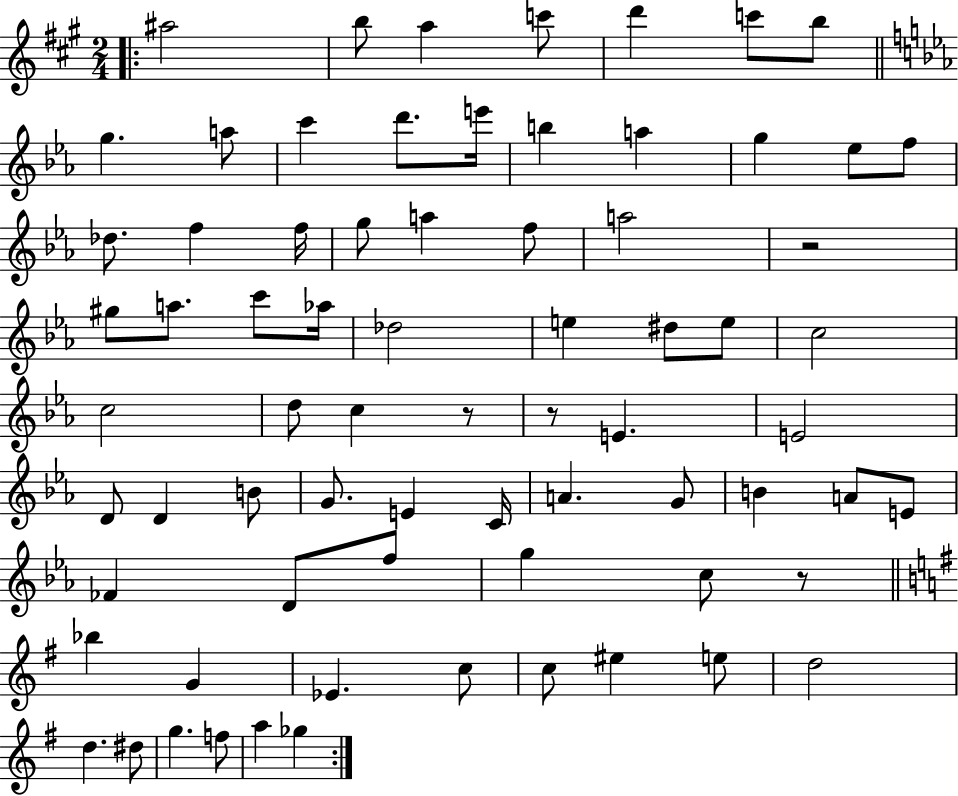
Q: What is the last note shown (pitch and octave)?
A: Gb5